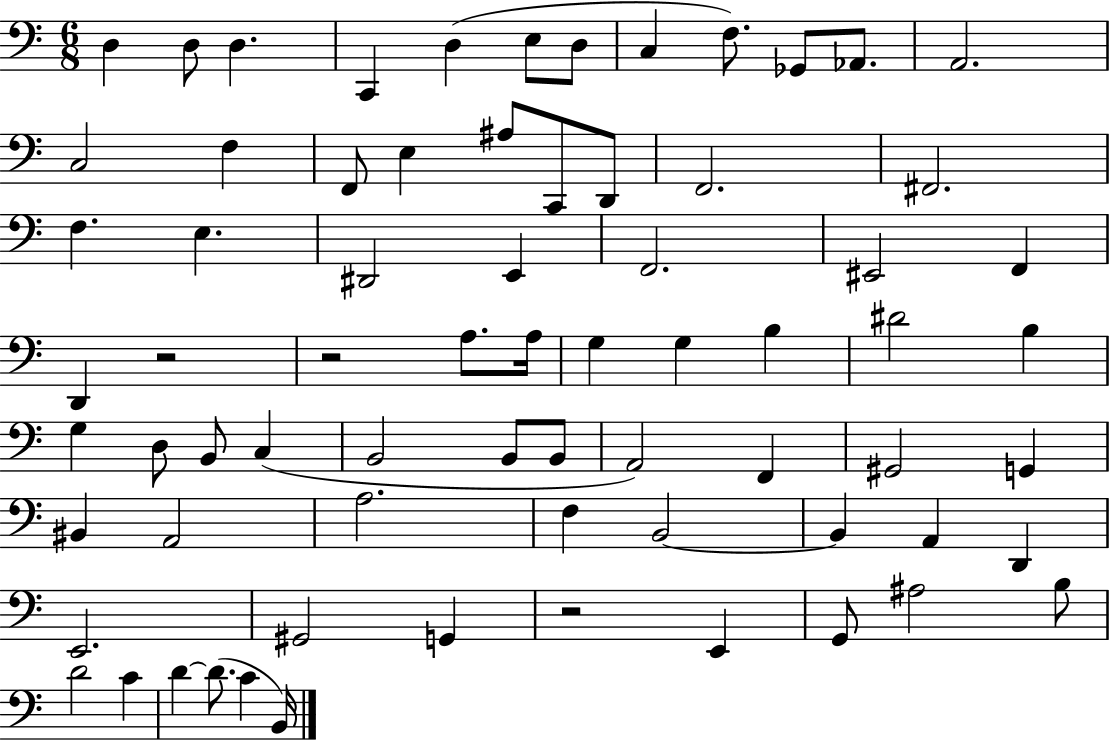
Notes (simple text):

D3/q D3/e D3/q. C2/q D3/q E3/e D3/e C3/q F3/e. Gb2/e Ab2/e. A2/h. C3/h F3/q F2/e E3/q A#3/e C2/e D2/e F2/h. F#2/h. F3/q. E3/q. D#2/h E2/q F2/h. E#2/h F2/q D2/q R/h R/h A3/e. A3/s G3/q G3/q B3/q D#4/h B3/q G3/q D3/e B2/e C3/q B2/h B2/e B2/e A2/h F2/q G#2/h G2/q B#2/q A2/h A3/h. F3/q B2/h B2/q A2/q D2/q E2/h. G#2/h G2/q R/h E2/q G2/e A#3/h B3/e D4/h C4/q D4/q D4/e. C4/q B2/s